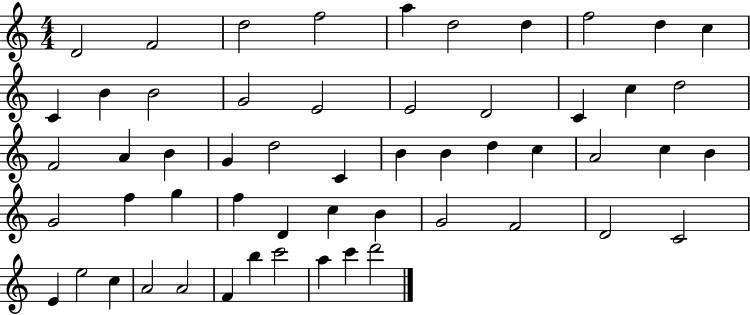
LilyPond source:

{
  \clef treble
  \numericTimeSignature
  \time 4/4
  \key c \major
  d'2 f'2 | d''2 f''2 | a''4 d''2 d''4 | f''2 d''4 c''4 | \break c'4 b'4 b'2 | g'2 e'2 | e'2 d'2 | c'4 c''4 d''2 | \break f'2 a'4 b'4 | g'4 d''2 c'4 | b'4 b'4 d''4 c''4 | a'2 c''4 b'4 | \break g'2 f''4 g''4 | f''4 d'4 c''4 b'4 | g'2 f'2 | d'2 c'2 | \break e'4 e''2 c''4 | a'2 a'2 | f'4 b''4 c'''2 | a''4 c'''4 d'''2 | \break \bar "|."
}